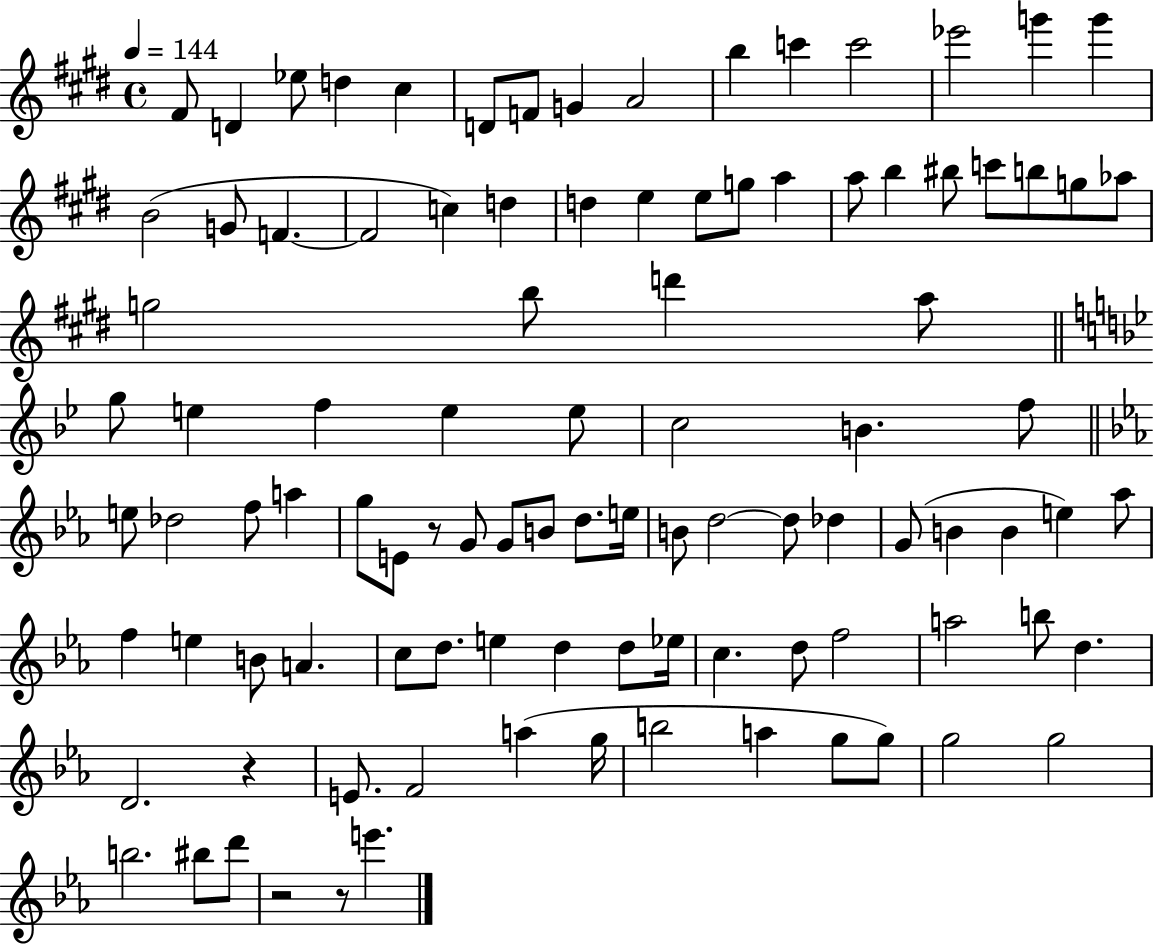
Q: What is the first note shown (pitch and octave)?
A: F#4